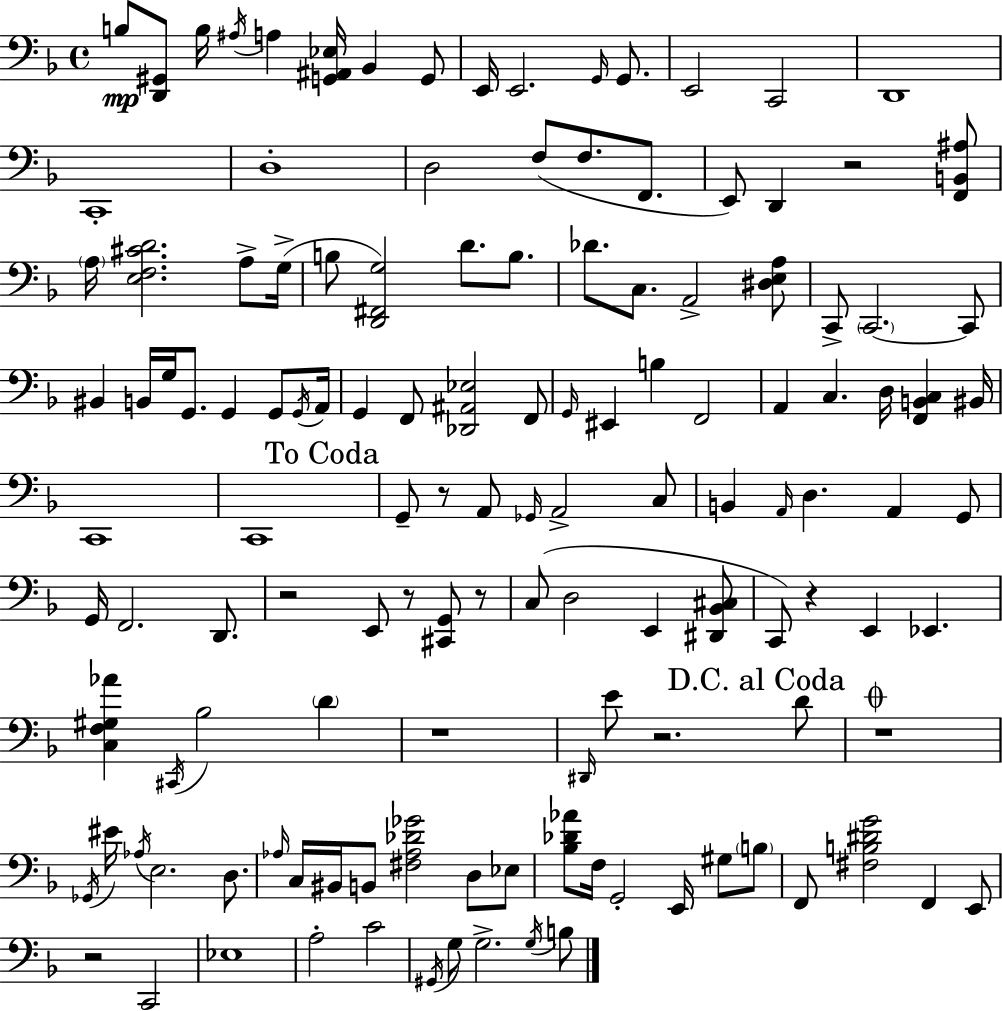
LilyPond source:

{
  \clef bass
  \time 4/4
  \defaultTimeSignature
  \key f \major
  b8\mp <d, gis,>8 b16 \acciaccatura { ais16 } a4 <g, ais, ees>16 bes,4 g,8 | e,16 e,2. \grace { g,16 } g,8. | e,2 c,2 | d,1 | \break c,1-. | d1-. | d2 f8( f8. f,8. | e,8) d,4 r2 <f, b, ais>8 | \break \parenthesize a16 <e f cis' d'>2. a8-> g16->( | b8 <d, fis, g>2) d'8. b8. | des'8. c8. a,2-> <dis e a>8 | c,8-> \parenthesize c,2.~ c,8 | \break bis,4 b,16 g16 g,8. g,4 g,8 \acciaccatura { g,16 } a,16 | g,4 f,8 <des, ais, ees>2 f,8 | \grace { g,16 } eis,4 b4 f,2 | a,4 c4. d16 <f, b, c>4 bis,16 | \break c,1 | c,1 | \once \override Score.RehearsalMark.break-visibility = #begin-of-line-invisible \once \override Score.RehearsalMark.self-alignment-X = #RIGHT \mark "To Coda" g,8-- r8 a,8 \grace { ges,16 } a,2-> c8 | b,4 \grace { a,16 } d4. a,4 g,8 | \break g,16 f,2. d,8. | r2 e,8 r8 <cis, g,>8 r8 | c8( d2 e,4 <dis, bes, cis>8 | c,8) r4 e,4 ees,4. | \break <c f gis aes'>4 \acciaccatura { cis,16 } bes2 \parenthesize d'4 | r1 | \grace { dis,16 } e'8 r2. d'8 | \once \override Score.RehearsalMark.break-visibility = #begin-of-line-invisible \once \override Score.RehearsalMark.self-alignment-X = #RIGHT \mark "D.C. al Coda" <>^\markup { \musicglyph "scripts.coda" } r1 | \break \acciaccatura { ges,16 } eis'16 \acciaccatura { aes16 } e2. d8. | \grace { aes16 } c16 bis,16 b,8 <fis aes des' ges'>2 d8 ees8 | <bes des' aes'>8 f16 g,2-. e,16 gis8 \parenthesize b8 | f,8 <fis b dis' g'>2 f,4 e,8 | \break r2 c,2 | ees1 | a2-. c'2 | \acciaccatura { gis,16 } g8 g2.-> \acciaccatura { g16 } b8 | \break \bar "|."
}